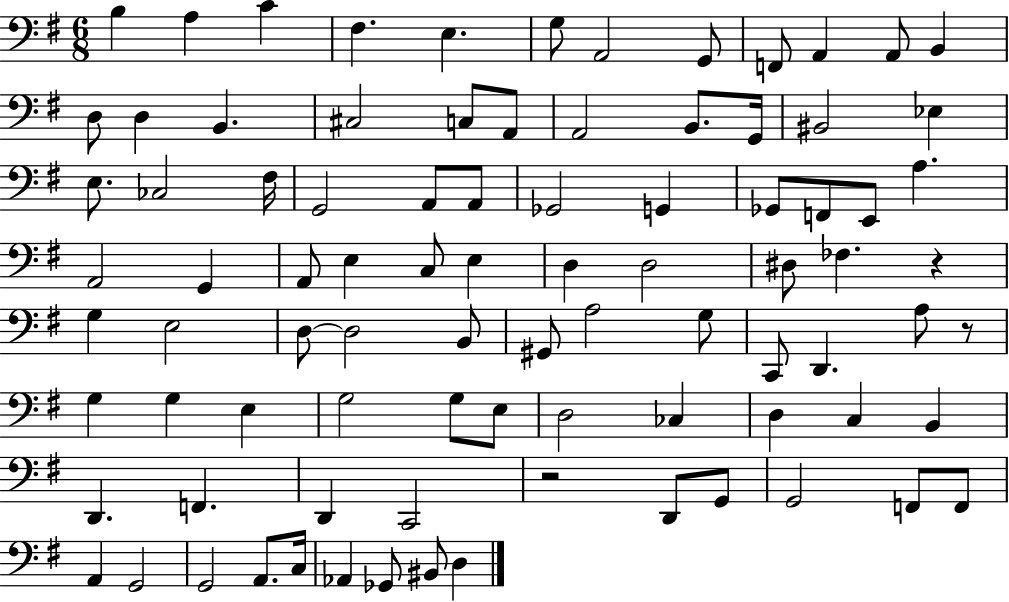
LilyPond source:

{
  \clef bass
  \numericTimeSignature
  \time 6/8
  \key g \major
  b4 a4 c'4 | fis4. e4. | g8 a,2 g,8 | f,8 a,4 a,8 b,4 | \break d8 d4 b,4. | cis2 c8 a,8 | a,2 b,8. g,16 | bis,2 ees4 | \break e8. ces2 fis16 | g,2 a,8 a,8 | ges,2 g,4 | ges,8 f,8 e,8 a4. | \break a,2 g,4 | a,8 e4 c8 e4 | d4 d2 | dis8 fes4. r4 | \break g4 e2 | d8~ d2 b,8 | gis,8 a2 g8 | c,8 d,4. a8 r8 | \break g4 g4 e4 | g2 g8 e8 | d2 ces4 | d4 c4 b,4 | \break d,4. f,4. | d,4 c,2 | r2 d,8 g,8 | g,2 f,8 f,8 | \break a,4 g,2 | g,2 a,8. c16 | aes,4 ges,8 bis,8 d4 | \bar "|."
}